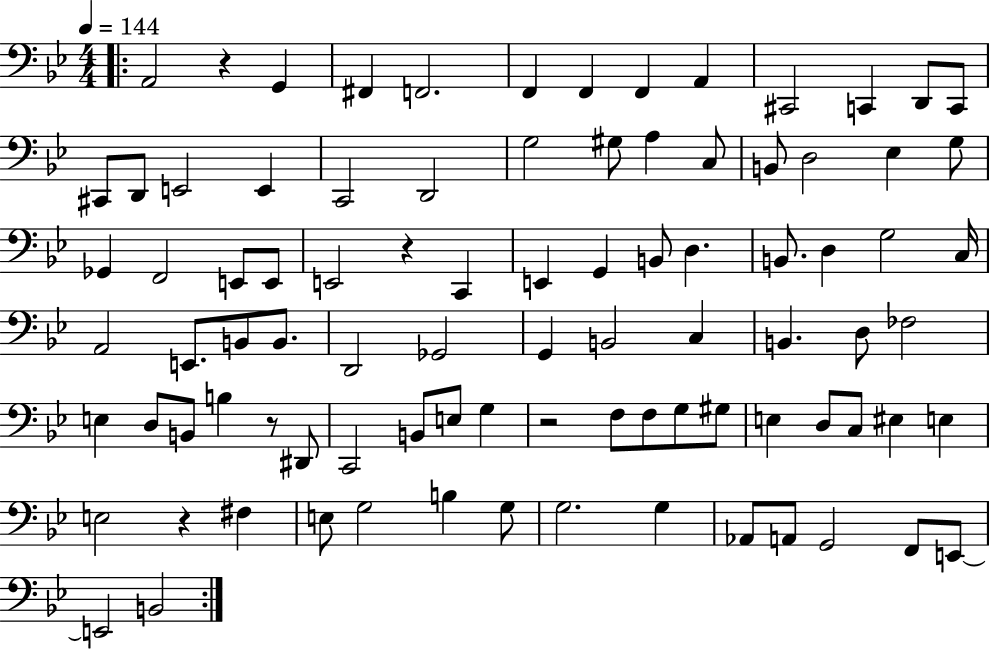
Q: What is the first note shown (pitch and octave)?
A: A2